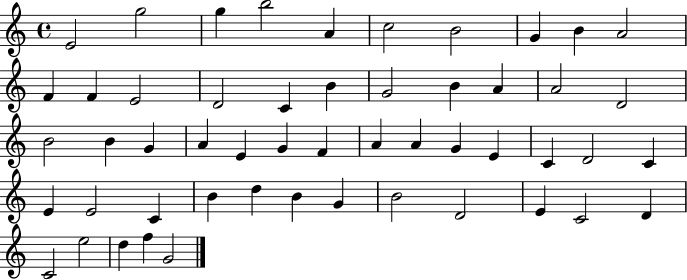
X:1
T:
M:C
L:1/8
K:C
E4 g4 | g2 b4 A2 | c4 B4 | G2 B2 A4 |
F2 F2 E4 | D4 C2 B2 | G4 B2 A2 | A4 D4 |
B4 B2 G2 | A2 E2 G2 F2 | A2 A2 G2 E2 | C2 D4 C2 |
E2 E4 C2 | B2 d2 B2 G2 | B4 D4 | E2 C4 D2 |
C4 e4 | d2 f2 G4 |]